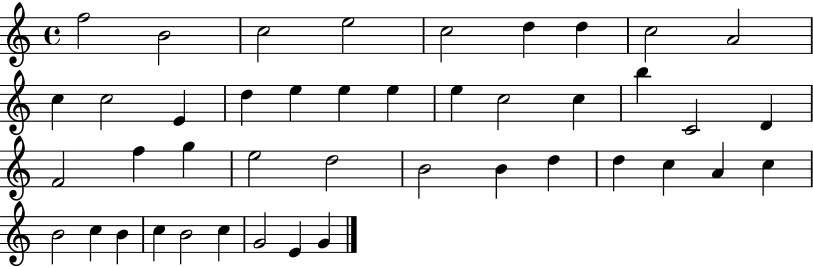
F5/h B4/h C5/h E5/h C5/h D5/q D5/q C5/h A4/h C5/q C5/h E4/q D5/q E5/q E5/q E5/q E5/q C5/h C5/q B5/q C4/h D4/q F4/h F5/q G5/q E5/h D5/h B4/h B4/q D5/q D5/q C5/q A4/q C5/q B4/h C5/q B4/q C5/q B4/h C5/q G4/h E4/q G4/q